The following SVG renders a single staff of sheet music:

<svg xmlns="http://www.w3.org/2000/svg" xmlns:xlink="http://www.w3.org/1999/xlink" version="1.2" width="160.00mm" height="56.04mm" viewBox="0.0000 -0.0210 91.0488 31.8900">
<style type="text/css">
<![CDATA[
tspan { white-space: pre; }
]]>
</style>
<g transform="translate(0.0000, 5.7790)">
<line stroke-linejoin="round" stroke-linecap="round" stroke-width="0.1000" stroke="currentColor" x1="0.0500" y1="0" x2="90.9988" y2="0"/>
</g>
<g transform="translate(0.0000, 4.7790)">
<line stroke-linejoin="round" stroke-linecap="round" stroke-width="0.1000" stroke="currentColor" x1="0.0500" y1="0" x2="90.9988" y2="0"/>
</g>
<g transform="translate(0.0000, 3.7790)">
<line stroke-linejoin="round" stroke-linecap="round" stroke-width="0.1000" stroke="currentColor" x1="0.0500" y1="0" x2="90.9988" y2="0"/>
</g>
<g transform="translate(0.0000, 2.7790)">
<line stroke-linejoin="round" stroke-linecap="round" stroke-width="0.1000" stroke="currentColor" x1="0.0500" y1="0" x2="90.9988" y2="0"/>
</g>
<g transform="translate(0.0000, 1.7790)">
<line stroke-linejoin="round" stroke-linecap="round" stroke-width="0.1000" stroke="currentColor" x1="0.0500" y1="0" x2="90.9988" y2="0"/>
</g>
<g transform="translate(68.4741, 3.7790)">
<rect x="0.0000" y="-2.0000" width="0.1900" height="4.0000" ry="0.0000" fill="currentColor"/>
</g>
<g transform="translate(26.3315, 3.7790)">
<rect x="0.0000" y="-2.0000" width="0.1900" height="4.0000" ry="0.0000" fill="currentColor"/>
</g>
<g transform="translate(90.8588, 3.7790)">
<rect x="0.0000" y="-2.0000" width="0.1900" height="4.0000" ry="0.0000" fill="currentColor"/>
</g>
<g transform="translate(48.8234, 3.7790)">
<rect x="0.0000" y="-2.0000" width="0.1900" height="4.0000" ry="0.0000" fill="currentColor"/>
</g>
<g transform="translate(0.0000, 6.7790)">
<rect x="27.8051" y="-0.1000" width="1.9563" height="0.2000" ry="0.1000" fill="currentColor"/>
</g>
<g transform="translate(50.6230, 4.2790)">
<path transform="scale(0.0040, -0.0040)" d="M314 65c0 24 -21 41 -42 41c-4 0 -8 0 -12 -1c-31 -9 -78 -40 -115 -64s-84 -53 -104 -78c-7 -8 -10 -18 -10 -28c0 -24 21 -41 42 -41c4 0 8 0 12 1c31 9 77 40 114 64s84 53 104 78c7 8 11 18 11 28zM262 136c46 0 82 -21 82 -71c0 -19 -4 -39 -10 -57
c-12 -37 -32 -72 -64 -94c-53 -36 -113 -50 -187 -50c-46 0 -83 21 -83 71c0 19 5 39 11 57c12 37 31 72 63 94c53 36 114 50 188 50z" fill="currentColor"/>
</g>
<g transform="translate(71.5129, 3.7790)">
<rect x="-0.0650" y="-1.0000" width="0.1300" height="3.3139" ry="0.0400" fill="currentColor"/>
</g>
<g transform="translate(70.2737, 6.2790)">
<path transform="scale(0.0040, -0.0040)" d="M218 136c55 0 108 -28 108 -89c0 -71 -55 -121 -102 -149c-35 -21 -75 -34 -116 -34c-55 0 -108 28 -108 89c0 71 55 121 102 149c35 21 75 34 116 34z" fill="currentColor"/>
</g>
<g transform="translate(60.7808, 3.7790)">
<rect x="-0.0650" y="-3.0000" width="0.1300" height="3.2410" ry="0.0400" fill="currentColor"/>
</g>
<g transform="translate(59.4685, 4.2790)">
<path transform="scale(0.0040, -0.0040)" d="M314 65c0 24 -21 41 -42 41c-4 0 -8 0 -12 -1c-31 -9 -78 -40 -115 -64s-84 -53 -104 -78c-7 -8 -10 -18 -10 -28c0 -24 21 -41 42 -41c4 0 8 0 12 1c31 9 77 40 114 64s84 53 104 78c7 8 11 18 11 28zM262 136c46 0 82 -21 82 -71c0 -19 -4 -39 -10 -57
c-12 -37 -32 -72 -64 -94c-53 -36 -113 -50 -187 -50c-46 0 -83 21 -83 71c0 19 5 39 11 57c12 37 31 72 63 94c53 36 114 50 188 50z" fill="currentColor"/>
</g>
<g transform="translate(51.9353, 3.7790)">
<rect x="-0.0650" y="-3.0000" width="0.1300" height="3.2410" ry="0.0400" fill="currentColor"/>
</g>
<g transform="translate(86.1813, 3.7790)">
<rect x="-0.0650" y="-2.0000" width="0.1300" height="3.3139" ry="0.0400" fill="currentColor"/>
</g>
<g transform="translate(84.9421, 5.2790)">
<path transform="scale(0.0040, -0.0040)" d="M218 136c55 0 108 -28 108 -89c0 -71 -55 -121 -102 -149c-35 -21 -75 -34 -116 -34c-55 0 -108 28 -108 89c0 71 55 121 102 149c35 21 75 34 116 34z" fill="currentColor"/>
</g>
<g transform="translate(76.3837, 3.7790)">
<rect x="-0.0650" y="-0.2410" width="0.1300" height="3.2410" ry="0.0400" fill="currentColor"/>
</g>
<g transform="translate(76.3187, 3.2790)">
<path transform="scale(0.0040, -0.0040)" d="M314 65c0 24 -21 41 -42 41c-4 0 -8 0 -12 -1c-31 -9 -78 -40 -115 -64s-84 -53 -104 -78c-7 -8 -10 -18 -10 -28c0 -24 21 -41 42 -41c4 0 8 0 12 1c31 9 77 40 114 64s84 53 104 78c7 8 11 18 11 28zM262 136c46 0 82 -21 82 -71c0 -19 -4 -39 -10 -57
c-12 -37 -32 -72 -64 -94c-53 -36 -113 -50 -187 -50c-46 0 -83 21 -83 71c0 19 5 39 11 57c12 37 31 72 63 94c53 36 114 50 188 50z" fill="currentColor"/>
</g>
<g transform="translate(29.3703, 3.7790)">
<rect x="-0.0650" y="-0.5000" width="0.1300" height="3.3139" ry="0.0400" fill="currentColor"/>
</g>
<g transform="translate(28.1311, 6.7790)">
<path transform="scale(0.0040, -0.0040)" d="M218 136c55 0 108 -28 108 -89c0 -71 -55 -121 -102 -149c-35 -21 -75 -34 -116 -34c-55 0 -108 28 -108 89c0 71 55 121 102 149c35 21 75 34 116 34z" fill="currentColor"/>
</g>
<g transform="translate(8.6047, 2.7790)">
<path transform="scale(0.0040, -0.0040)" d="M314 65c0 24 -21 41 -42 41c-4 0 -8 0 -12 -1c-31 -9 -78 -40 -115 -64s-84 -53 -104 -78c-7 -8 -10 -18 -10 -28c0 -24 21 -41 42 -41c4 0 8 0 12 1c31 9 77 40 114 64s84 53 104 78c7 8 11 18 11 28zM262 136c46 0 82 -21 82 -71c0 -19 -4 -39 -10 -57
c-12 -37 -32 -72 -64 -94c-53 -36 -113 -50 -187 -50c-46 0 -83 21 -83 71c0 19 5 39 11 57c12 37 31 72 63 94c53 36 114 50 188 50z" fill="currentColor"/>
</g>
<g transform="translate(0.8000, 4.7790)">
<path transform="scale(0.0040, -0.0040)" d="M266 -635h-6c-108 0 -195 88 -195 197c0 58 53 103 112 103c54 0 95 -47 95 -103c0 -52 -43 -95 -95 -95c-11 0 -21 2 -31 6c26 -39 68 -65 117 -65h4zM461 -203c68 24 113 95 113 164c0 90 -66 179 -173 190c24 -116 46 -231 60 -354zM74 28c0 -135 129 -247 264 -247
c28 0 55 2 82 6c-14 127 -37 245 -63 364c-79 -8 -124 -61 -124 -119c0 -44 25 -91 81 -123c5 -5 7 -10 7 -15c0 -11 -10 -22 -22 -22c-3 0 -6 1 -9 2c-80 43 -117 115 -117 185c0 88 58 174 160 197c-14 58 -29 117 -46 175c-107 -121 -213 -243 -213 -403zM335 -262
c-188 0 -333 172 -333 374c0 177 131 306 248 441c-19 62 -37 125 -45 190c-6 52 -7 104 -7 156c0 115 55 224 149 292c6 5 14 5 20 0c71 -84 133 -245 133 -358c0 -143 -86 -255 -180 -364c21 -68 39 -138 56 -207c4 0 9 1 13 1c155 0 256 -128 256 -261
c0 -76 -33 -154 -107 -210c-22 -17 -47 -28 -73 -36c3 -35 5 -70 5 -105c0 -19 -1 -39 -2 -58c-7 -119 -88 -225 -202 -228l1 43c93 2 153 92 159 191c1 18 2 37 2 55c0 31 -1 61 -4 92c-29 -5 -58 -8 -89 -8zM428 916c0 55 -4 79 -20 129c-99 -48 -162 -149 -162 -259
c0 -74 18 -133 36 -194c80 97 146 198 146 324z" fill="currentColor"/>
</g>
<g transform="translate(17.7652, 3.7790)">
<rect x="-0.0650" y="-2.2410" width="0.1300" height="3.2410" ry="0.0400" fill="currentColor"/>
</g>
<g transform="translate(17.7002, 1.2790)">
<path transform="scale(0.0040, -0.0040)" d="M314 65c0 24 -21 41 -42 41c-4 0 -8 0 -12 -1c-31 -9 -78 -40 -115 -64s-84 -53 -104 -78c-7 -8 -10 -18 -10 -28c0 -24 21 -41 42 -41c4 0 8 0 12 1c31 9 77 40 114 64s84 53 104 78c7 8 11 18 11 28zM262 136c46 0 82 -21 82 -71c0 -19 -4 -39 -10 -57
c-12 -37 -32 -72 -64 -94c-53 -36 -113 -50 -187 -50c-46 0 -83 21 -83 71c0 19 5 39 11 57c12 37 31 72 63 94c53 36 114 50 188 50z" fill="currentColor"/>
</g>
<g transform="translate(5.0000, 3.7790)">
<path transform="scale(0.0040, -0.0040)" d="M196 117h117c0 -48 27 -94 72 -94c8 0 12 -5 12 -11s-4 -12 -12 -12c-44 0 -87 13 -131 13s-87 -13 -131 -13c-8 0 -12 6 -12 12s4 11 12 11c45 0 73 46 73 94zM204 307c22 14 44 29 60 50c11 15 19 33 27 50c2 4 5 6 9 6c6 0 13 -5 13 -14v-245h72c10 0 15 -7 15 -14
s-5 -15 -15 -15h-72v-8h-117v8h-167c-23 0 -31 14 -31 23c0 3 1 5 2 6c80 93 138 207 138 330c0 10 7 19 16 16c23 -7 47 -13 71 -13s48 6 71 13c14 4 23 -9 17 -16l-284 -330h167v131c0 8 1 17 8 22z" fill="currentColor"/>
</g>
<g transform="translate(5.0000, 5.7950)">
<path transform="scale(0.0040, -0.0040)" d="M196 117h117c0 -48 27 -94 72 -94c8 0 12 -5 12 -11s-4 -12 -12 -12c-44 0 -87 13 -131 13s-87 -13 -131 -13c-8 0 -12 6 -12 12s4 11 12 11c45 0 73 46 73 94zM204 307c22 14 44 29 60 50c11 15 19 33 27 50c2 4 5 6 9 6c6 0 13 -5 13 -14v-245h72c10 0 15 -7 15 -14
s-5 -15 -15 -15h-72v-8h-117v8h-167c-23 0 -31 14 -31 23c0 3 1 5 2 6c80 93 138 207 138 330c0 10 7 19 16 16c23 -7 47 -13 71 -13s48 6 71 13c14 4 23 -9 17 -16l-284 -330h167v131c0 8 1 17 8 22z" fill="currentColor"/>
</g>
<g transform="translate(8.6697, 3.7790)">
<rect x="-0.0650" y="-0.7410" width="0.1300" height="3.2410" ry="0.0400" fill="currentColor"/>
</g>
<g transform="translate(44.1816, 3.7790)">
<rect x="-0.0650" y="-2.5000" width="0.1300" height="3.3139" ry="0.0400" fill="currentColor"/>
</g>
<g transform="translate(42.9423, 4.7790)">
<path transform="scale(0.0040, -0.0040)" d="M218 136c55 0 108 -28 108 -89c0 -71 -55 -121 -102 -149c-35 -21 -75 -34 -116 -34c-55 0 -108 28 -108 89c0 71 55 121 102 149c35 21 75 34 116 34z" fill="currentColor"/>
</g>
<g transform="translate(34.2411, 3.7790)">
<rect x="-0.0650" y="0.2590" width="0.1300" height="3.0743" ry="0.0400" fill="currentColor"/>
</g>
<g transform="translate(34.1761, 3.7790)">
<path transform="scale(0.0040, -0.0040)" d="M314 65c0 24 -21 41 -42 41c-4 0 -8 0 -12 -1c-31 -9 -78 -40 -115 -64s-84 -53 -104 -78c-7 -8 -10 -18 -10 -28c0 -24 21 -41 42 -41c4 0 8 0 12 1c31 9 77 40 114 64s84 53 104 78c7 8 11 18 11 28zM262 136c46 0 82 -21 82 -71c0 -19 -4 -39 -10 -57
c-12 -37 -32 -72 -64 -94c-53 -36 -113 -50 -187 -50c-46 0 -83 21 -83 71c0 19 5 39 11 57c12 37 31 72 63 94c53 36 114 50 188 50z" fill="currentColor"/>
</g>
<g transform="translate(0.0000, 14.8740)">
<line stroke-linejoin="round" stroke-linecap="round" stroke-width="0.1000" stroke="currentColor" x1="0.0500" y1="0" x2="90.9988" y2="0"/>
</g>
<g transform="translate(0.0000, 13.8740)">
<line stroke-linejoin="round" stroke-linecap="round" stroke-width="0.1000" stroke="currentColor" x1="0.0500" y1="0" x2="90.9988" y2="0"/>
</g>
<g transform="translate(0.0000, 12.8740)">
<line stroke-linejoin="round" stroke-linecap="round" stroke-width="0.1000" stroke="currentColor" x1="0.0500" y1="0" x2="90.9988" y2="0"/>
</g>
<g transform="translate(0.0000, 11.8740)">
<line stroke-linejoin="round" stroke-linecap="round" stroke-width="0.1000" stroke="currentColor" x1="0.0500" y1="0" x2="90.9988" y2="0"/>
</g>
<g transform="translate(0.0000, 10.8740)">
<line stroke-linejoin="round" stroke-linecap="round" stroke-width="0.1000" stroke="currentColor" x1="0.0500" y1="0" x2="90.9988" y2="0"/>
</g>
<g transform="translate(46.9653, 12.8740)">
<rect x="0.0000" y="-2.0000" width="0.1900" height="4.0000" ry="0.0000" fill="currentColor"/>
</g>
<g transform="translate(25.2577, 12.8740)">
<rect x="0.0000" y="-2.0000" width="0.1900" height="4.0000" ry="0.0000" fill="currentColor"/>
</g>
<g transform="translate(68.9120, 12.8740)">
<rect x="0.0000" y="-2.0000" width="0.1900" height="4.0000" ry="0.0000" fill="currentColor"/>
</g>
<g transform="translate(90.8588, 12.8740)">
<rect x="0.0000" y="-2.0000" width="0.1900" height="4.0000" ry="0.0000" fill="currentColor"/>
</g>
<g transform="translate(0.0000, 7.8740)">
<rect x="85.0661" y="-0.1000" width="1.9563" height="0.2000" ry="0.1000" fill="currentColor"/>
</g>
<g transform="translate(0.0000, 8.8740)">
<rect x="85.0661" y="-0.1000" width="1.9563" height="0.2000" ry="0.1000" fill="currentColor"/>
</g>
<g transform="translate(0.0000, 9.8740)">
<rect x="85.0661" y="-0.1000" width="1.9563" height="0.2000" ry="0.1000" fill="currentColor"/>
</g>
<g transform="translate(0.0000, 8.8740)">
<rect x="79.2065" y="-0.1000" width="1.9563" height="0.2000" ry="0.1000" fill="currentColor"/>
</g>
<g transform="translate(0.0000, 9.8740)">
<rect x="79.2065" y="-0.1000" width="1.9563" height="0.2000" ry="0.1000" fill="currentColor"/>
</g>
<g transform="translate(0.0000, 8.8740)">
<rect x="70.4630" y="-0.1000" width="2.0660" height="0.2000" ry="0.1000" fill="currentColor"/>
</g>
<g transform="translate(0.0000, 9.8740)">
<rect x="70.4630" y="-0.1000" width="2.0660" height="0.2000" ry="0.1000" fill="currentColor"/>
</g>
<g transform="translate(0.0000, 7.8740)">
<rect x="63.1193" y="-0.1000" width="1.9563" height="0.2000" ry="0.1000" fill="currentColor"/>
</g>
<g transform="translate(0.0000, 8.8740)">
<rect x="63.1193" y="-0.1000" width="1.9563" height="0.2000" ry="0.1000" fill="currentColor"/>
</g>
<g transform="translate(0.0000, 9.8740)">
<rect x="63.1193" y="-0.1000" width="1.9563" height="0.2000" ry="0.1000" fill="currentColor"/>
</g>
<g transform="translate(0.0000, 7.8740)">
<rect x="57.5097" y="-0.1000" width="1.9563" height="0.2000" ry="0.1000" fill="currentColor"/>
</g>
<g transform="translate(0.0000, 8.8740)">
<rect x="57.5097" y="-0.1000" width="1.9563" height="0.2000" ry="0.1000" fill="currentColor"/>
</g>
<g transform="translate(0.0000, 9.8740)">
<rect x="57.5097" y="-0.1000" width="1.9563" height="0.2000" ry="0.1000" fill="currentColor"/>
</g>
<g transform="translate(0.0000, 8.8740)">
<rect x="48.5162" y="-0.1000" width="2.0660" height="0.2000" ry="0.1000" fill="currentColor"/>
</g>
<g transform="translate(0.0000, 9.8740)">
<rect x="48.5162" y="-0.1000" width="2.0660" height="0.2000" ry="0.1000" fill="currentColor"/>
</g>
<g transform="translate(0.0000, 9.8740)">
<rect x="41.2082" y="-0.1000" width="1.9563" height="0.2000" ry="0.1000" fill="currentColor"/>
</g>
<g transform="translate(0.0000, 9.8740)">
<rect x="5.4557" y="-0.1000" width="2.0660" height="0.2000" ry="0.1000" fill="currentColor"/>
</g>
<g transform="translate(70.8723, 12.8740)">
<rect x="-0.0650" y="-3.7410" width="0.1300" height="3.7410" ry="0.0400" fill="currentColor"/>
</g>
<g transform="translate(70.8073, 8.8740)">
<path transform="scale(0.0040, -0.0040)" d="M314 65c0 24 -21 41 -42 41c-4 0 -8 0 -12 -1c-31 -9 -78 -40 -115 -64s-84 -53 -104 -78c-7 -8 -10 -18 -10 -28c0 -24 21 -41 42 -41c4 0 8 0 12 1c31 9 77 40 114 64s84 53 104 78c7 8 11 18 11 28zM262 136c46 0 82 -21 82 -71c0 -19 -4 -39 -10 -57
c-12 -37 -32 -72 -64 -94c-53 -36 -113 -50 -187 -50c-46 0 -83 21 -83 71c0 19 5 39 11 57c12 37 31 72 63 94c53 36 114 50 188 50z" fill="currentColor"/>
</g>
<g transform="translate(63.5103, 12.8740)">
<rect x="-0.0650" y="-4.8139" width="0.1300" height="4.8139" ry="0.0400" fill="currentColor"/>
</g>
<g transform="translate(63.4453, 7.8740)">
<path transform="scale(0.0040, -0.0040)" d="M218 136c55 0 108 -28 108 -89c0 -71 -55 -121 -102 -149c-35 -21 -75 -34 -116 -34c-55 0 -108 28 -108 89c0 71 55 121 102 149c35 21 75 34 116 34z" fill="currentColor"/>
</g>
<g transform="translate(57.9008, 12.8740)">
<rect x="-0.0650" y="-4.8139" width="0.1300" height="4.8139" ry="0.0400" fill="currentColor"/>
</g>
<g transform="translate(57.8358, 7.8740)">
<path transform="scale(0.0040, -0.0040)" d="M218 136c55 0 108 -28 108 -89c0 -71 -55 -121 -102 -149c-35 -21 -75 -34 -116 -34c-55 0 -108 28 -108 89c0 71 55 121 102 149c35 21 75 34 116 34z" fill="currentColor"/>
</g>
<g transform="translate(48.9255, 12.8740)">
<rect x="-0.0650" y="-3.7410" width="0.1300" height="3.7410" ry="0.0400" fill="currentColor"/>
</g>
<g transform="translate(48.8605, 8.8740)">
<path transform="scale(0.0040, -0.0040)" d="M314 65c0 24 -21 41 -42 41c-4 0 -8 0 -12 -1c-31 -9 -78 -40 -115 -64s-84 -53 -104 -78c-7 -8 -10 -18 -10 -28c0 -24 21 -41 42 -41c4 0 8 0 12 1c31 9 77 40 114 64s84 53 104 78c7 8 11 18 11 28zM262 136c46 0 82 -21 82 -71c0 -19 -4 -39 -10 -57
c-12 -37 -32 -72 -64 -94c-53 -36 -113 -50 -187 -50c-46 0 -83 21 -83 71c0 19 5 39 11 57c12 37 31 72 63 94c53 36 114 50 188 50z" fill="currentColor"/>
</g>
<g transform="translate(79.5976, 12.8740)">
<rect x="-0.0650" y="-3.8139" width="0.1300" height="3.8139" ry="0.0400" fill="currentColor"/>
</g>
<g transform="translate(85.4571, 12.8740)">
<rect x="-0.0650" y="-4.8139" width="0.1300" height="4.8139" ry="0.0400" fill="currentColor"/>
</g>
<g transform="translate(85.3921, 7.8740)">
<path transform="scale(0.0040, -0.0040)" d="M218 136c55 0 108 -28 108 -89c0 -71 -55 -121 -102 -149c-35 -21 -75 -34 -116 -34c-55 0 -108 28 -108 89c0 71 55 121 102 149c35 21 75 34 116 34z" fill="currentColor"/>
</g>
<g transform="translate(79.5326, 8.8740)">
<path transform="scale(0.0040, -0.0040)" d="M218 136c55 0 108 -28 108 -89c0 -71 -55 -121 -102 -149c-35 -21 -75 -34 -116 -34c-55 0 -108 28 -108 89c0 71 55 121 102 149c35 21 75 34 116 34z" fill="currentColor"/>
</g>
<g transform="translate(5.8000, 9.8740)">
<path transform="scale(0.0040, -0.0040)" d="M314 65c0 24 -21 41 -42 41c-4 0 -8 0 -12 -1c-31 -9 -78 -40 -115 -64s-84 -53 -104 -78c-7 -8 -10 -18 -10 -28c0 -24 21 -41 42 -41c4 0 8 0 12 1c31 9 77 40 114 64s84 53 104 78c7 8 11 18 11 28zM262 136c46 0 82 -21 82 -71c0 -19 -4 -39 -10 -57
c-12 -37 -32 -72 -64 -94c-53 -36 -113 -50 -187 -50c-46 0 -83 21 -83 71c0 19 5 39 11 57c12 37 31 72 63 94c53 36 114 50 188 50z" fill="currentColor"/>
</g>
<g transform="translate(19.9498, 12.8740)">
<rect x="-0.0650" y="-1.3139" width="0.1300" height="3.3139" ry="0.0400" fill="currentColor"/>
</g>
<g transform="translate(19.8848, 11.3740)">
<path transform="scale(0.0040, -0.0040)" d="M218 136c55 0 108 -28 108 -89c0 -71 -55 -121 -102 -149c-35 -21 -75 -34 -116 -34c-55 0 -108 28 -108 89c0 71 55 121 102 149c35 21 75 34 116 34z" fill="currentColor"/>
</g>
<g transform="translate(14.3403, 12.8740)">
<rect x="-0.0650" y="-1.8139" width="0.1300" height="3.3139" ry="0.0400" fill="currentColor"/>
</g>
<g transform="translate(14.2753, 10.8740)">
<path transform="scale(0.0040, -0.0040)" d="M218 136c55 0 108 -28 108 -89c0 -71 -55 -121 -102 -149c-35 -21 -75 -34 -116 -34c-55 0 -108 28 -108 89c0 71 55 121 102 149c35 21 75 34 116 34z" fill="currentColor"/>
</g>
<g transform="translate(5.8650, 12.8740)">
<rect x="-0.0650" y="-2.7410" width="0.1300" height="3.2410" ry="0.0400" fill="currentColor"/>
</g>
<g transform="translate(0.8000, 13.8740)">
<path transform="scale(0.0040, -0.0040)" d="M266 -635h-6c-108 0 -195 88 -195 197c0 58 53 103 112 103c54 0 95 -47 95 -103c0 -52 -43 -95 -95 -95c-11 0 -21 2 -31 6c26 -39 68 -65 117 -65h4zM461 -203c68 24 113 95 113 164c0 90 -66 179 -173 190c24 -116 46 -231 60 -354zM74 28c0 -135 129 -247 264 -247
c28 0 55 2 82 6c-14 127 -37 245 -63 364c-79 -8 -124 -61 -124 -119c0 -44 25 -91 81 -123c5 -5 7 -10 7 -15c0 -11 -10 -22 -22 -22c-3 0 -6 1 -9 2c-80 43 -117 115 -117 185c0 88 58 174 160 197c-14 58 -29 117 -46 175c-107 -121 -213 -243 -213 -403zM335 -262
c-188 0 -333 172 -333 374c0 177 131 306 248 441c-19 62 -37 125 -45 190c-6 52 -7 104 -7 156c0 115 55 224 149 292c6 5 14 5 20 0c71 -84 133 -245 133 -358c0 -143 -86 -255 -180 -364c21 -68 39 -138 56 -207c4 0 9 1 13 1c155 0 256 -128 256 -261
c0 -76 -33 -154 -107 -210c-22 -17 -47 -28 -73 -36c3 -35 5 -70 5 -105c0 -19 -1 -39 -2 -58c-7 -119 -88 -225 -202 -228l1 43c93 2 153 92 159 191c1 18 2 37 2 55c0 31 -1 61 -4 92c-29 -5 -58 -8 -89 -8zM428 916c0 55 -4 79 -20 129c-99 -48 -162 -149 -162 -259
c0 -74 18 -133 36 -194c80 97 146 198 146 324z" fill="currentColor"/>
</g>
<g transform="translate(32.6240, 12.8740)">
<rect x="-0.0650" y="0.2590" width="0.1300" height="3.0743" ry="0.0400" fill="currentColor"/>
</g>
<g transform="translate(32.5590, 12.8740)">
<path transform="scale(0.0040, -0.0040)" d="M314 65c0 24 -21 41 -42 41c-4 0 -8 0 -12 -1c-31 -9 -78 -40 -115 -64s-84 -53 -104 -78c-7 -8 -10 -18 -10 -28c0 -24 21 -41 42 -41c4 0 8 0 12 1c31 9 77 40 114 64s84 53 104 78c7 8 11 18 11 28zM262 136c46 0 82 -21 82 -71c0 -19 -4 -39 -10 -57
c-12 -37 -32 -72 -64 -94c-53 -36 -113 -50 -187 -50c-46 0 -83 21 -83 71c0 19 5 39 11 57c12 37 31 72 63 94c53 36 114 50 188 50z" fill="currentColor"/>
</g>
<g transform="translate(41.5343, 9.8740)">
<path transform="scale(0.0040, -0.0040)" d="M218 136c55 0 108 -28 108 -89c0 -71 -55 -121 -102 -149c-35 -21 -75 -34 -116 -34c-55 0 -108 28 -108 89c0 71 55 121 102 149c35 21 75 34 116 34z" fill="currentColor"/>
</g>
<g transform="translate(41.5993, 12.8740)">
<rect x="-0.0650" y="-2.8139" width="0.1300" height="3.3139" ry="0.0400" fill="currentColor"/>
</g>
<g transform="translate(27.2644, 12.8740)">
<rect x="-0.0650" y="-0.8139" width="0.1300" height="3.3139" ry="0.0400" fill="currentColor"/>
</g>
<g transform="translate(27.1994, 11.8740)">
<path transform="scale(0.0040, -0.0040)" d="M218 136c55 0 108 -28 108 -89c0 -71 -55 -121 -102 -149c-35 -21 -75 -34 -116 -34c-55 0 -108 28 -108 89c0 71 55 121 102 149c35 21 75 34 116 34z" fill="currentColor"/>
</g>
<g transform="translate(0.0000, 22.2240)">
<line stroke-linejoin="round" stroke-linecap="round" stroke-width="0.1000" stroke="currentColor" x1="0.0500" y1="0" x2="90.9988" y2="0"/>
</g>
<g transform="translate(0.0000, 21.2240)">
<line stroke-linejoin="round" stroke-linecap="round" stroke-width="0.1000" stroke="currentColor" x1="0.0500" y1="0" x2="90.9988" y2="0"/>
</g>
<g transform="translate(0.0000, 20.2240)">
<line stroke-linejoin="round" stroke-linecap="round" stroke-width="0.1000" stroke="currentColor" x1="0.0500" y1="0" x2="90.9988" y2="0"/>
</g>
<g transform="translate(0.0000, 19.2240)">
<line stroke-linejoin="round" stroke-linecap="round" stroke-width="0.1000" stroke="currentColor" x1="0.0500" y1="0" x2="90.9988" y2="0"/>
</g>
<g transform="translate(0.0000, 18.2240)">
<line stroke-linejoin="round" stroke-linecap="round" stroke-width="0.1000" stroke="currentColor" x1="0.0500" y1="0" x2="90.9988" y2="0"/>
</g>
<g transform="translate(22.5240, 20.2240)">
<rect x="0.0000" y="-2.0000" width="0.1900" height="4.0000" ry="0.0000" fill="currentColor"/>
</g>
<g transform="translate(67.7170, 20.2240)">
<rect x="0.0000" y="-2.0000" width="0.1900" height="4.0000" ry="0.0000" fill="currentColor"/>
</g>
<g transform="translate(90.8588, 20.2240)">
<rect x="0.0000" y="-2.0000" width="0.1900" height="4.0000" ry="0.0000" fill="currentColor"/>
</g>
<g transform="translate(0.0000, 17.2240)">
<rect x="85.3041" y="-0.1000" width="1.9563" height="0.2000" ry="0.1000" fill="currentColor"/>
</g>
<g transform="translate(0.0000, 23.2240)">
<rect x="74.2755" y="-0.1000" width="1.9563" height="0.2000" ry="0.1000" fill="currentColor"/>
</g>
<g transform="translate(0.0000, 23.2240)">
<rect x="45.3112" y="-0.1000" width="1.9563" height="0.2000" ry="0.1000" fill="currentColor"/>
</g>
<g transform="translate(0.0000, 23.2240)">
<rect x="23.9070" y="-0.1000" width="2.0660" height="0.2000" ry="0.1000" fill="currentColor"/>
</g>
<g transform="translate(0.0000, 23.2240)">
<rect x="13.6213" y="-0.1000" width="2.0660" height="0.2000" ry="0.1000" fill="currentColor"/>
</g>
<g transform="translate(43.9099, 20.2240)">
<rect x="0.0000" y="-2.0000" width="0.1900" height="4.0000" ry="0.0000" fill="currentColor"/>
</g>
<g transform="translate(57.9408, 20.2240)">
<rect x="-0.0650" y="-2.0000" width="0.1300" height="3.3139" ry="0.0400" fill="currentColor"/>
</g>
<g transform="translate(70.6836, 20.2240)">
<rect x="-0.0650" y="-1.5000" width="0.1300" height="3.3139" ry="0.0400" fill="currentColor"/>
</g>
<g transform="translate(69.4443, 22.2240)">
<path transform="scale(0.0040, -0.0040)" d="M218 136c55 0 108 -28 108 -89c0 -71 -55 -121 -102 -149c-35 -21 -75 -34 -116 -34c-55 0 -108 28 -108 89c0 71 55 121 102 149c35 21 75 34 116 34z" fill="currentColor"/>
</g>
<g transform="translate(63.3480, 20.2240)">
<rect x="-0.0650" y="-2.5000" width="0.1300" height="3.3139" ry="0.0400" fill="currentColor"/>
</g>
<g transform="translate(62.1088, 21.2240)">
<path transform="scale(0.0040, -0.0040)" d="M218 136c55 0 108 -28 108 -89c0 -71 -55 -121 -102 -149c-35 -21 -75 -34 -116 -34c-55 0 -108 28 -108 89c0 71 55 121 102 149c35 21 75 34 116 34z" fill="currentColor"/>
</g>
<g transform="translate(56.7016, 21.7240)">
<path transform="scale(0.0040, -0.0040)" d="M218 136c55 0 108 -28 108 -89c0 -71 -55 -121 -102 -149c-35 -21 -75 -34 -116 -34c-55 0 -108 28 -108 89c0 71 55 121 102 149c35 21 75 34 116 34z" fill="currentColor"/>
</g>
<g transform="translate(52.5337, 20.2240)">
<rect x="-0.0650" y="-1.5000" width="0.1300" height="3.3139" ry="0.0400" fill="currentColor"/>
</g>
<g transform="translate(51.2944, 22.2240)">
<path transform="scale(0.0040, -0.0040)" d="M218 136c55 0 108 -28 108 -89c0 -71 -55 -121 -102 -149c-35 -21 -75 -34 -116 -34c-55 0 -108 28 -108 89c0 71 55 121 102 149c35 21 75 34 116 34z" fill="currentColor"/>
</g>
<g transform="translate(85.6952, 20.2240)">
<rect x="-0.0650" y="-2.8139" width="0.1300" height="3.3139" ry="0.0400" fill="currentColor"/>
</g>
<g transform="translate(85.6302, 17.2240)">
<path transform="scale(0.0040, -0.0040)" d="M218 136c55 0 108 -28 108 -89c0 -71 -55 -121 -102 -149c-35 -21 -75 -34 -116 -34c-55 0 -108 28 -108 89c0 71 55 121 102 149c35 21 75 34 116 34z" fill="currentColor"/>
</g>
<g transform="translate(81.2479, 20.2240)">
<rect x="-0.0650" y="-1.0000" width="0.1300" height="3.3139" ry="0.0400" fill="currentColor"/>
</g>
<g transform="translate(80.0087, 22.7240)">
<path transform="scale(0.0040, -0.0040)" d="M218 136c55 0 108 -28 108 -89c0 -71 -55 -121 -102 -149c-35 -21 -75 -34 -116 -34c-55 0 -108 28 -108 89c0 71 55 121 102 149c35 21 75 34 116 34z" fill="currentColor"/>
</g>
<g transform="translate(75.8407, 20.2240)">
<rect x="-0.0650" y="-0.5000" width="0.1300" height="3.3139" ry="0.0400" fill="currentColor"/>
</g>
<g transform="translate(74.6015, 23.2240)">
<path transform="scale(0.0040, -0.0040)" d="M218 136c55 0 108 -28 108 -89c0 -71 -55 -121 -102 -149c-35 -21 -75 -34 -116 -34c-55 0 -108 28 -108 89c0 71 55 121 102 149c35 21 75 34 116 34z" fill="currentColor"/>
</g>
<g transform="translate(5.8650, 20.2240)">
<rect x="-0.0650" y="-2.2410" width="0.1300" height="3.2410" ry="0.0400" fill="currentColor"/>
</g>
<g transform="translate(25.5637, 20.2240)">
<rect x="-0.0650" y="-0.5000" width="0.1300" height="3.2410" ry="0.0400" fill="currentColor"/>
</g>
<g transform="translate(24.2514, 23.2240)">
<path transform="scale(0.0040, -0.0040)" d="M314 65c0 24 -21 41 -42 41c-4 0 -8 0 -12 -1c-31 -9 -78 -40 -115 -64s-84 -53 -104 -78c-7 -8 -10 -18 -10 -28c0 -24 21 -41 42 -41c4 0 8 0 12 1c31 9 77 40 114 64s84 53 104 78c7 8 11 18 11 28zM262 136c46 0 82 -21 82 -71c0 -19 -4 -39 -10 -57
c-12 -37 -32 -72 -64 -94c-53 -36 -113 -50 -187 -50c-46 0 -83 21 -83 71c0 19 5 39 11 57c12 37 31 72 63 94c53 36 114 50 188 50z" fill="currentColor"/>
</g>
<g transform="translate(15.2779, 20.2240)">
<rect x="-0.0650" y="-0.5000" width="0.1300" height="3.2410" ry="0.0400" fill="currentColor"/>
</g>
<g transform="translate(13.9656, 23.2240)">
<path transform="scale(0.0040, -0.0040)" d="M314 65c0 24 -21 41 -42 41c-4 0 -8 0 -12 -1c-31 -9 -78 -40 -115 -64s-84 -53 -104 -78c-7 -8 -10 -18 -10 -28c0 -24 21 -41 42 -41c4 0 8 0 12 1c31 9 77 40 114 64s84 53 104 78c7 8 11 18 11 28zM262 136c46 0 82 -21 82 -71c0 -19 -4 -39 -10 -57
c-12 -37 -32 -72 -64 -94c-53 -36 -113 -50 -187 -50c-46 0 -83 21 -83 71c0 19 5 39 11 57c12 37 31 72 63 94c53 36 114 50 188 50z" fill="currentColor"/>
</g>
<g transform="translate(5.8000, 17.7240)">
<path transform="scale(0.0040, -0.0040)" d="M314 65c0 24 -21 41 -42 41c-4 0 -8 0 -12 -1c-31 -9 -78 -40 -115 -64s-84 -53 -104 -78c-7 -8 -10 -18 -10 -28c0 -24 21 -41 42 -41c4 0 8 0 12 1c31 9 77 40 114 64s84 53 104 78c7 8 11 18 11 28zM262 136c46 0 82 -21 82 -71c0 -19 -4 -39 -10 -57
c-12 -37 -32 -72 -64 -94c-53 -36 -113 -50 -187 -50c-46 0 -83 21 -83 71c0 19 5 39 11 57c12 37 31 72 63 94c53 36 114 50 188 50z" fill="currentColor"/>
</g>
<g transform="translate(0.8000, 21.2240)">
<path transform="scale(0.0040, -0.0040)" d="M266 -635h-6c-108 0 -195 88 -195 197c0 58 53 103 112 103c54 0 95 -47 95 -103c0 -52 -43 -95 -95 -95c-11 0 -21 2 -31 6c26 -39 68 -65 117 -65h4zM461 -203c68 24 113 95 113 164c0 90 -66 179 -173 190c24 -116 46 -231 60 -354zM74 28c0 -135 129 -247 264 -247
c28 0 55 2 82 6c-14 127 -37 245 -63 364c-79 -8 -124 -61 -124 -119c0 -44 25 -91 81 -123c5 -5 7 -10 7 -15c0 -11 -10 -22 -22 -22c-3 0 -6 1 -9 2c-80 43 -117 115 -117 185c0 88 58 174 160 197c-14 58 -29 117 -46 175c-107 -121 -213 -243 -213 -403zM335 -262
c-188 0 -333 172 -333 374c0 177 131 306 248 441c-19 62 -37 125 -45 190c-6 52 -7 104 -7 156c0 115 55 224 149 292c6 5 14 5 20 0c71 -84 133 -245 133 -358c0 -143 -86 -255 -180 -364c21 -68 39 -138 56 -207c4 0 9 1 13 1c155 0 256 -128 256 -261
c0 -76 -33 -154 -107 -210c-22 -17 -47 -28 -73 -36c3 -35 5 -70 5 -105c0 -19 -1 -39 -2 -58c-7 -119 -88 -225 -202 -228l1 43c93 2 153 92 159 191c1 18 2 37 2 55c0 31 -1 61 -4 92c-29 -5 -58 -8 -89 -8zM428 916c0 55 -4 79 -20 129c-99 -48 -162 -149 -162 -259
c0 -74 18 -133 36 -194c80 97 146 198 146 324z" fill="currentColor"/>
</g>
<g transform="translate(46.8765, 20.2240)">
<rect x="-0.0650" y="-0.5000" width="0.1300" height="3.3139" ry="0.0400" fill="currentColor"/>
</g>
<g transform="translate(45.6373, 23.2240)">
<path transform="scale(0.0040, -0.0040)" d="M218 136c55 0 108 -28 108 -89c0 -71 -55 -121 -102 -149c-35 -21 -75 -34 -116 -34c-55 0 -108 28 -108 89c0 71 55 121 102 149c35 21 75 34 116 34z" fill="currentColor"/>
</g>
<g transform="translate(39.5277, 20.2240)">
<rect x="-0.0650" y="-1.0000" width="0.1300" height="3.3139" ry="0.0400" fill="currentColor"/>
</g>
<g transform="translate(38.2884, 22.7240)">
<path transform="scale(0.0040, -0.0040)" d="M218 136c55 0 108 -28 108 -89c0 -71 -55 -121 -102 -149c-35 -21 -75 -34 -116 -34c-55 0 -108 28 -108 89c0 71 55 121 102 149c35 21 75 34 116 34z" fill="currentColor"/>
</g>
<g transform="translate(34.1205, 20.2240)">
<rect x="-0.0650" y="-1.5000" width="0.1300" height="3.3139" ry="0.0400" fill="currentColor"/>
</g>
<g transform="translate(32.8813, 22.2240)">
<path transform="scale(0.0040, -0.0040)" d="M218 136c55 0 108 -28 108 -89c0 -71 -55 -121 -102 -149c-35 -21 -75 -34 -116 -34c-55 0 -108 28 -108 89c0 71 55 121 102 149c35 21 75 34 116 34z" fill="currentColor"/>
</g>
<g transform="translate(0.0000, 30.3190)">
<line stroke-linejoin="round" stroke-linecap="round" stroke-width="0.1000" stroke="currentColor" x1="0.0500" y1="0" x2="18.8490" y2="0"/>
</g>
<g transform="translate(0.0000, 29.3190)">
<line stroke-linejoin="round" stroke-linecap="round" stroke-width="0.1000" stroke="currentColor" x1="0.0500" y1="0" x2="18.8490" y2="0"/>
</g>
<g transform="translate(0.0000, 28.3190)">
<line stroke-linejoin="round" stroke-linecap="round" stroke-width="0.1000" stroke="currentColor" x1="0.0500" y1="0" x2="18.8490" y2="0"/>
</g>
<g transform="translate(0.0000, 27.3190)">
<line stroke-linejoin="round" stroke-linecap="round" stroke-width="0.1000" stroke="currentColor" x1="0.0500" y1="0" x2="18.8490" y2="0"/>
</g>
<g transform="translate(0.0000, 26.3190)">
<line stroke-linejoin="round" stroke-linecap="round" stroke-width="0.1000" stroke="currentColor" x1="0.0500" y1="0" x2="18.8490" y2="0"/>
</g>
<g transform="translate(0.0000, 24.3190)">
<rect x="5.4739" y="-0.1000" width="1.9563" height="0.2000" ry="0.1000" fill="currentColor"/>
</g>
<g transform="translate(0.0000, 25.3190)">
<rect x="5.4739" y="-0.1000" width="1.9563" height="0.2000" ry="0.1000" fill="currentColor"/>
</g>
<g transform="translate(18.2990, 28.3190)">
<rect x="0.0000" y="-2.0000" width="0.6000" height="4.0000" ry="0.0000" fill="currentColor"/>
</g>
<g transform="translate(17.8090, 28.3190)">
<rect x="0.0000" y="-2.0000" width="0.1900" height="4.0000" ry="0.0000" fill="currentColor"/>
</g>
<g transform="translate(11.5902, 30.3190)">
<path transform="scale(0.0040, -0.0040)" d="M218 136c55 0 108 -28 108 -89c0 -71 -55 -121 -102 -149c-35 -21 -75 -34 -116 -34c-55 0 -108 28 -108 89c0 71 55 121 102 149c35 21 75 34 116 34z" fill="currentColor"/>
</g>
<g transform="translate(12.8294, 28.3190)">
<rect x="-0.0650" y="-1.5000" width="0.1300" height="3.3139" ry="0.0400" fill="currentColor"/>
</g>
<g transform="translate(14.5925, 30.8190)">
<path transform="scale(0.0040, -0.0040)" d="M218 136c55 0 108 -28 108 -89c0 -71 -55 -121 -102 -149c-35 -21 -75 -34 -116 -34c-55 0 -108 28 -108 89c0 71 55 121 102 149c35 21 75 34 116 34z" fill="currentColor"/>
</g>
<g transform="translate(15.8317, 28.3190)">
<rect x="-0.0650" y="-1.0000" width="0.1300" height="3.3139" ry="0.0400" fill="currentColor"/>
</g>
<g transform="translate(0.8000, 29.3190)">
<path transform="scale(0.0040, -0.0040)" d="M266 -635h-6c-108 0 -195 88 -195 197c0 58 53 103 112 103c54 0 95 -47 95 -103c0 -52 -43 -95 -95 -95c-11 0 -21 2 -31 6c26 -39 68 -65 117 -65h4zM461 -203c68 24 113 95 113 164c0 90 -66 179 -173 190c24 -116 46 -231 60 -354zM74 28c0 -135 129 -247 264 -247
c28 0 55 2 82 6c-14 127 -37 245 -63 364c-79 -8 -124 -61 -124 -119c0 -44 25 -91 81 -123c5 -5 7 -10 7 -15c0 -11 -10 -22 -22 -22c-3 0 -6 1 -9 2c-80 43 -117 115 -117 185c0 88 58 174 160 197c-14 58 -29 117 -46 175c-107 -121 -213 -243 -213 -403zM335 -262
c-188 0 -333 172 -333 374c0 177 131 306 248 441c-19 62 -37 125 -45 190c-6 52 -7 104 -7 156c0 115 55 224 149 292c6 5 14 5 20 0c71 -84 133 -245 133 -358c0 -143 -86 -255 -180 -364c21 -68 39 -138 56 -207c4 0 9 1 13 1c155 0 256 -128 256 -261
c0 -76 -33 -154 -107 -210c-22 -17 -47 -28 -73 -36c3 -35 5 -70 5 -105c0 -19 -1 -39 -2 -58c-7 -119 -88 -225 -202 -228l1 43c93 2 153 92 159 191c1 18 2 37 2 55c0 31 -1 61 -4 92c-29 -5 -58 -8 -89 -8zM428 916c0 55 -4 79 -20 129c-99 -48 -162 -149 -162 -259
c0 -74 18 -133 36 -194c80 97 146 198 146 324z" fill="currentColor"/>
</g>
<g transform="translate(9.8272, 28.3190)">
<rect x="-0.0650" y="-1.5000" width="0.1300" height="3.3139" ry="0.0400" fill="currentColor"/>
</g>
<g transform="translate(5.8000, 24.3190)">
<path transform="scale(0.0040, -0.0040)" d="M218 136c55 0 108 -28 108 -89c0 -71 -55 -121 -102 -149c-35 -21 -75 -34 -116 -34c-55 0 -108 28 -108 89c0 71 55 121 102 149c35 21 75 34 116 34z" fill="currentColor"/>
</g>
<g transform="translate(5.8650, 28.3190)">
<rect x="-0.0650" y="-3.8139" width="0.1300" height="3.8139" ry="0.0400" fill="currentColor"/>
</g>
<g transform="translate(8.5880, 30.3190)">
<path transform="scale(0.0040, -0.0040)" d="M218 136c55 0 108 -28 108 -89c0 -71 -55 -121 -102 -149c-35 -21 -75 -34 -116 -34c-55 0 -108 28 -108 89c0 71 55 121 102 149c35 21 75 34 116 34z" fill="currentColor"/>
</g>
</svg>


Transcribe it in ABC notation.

X:1
T:
M:4/4
L:1/8
K:C
d4 g4 | C2 B4 G2 | A4 A4 | D2 c4 F2 |
a4 f2 e2 | d2 B4 a2 | c'4 e'2 e'2 | c'4 c'2 e'2 |
g4 C4 | C4 E2 D2 | C2 E2 F2 G2 | E2 C2 D2 a2 |
c'2 E2 E2 D2 |]